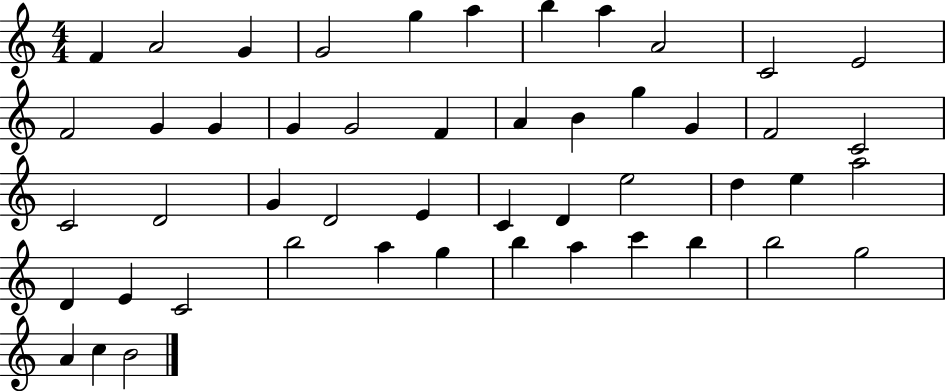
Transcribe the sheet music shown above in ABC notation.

X:1
T:
M:4/4
L:1/8
K:C
F2 A4 G2 | G4 g2 a2 | b2 a2 A4 | C4 E4 |
F4 G2 G2 | G2 G4 F2 | A2 B2 g2 G2 | F4 C4 |
C4 D4 | G2 D4 E2 | C2 D2 e4 | d2 e2 a4 |
D2 E2 C4 | b4 a2 g2 | b2 a2 c'2 b2 | b4 g4 |
A2 c2 B4 |]